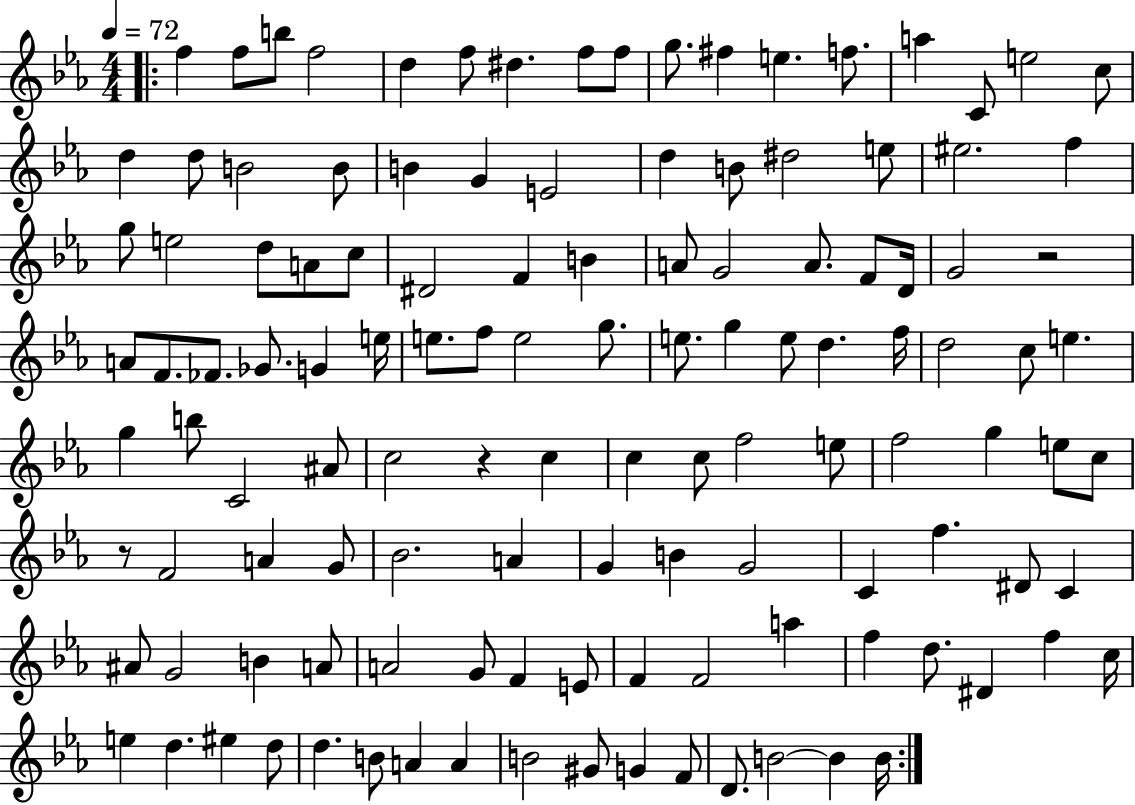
X:1
T:
M:4/4
L:1/8
Q:1/4=72
K:Eb
|: f2 f =b f4 | d2 f ^d3 f f | g3/2 ^f2 =e3 =f3/2 | =a2 C =e4 c |
d2 d =B4 =B | =B2 G2 =E4 | d2 =B ^d4 =e | ^e6 f2 |
g =e4 d =A c | ^D4 F2 =B2 | =A G4 =A3/2 F D/2 | G4 z4 |
=A F3/2 _F3/2 _G3/2 =G2 =e/2 | =e3/2 f =e4 g3/2 | =e3/2 g2 =e d3 f/2 | d4 c =e3 |
g2 =b C4 ^A | c4 z2 c2 | c2 c f4 =e | f4 g2 =e c |
z F4 =A2 G | B6 =A2 | G2 =B2 G4 | C2 f3 ^D C2 |
^A G4 =B2 =A | =A4 G F2 =E | F2 F4 =a2 | f2 d3/2 ^D2 f2 c/2 |
=e2 d3 ^e2 d | d3 =B =A2 =A2 | =B4 ^G =G2 F | D3/2 =B4- =B2 =B/2 :|